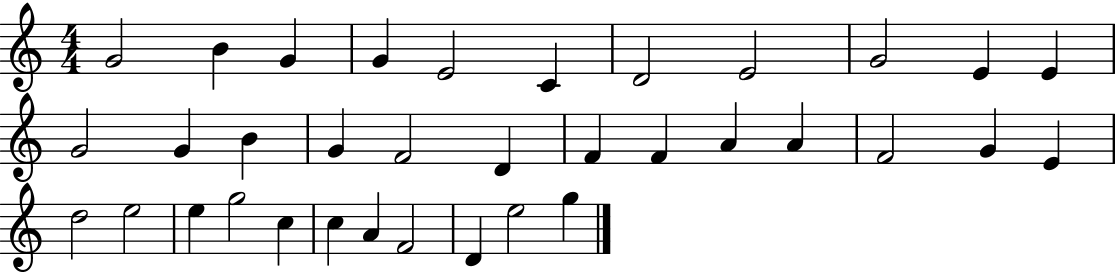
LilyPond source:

{
  \clef treble
  \numericTimeSignature
  \time 4/4
  \key c \major
  g'2 b'4 g'4 | g'4 e'2 c'4 | d'2 e'2 | g'2 e'4 e'4 | \break g'2 g'4 b'4 | g'4 f'2 d'4 | f'4 f'4 a'4 a'4 | f'2 g'4 e'4 | \break d''2 e''2 | e''4 g''2 c''4 | c''4 a'4 f'2 | d'4 e''2 g''4 | \break \bar "|."
}